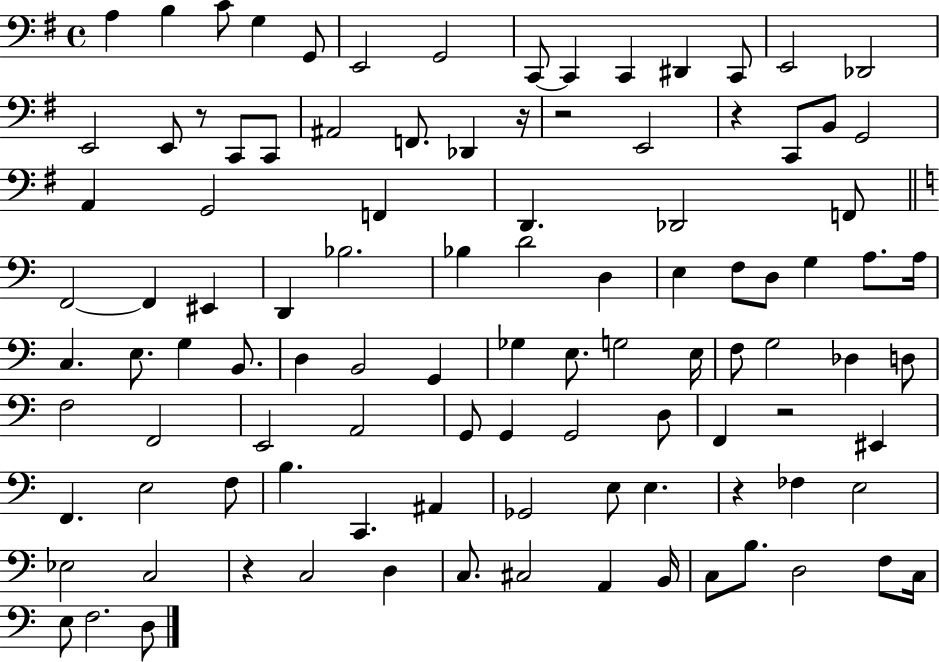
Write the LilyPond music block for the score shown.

{
  \clef bass
  \time 4/4
  \defaultTimeSignature
  \key g \major
  a4 b4 c'8 g4 g,8 | e,2 g,2 | c,8~ c,4 c,4 dis,4 c,8 | e,2 des,2 | \break e,2 e,8 r8 c,8 c,8 | ais,2 f,8. des,4 r16 | r2 e,2 | r4 c,8 b,8 g,2 | \break a,4 g,2 f,4 | d,4. des,2 f,8 | \bar "||" \break \key c \major f,2~ f,4 eis,4 | d,4 bes2. | bes4 d'2 d4 | e4 f8 d8 g4 a8. a16 | \break c4. e8. g4 b,8. | d4 b,2 g,4 | ges4 e8. g2 e16 | f8 g2 des4 d8 | \break f2 f,2 | e,2 a,2 | g,8 g,4 g,2 d8 | f,4 r2 eis,4 | \break f,4. e2 f8 | b4. c,4. ais,4 | ges,2 e8 e4. | r4 fes4 e2 | \break ees2 c2 | r4 c2 d4 | c8. cis2 a,4 b,16 | c8 b8. d2 f8 c16 | \break e8 f2. d8 | \bar "|."
}